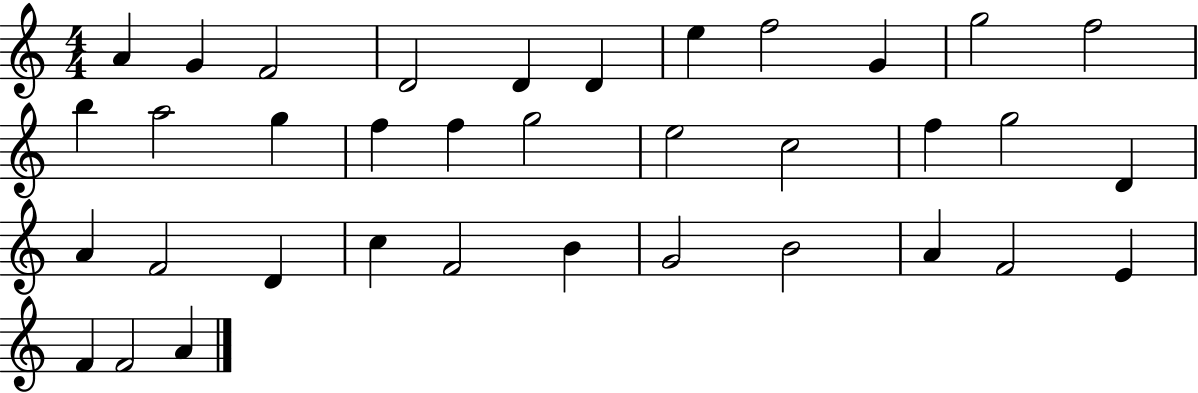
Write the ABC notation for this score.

X:1
T:
M:4/4
L:1/8
K:C
A2 G2 F4 | D4 D2 D2 | e2 f4 G2 | g4 f4 |
b2 a4 g2 | f2 f2 g4 | e4 c4 | f2 g4 D2 |
A2 F4 D2 | c2 F4 B2 | G4 B4 | A2 F4 E2 |
F2 F4 A2 |]